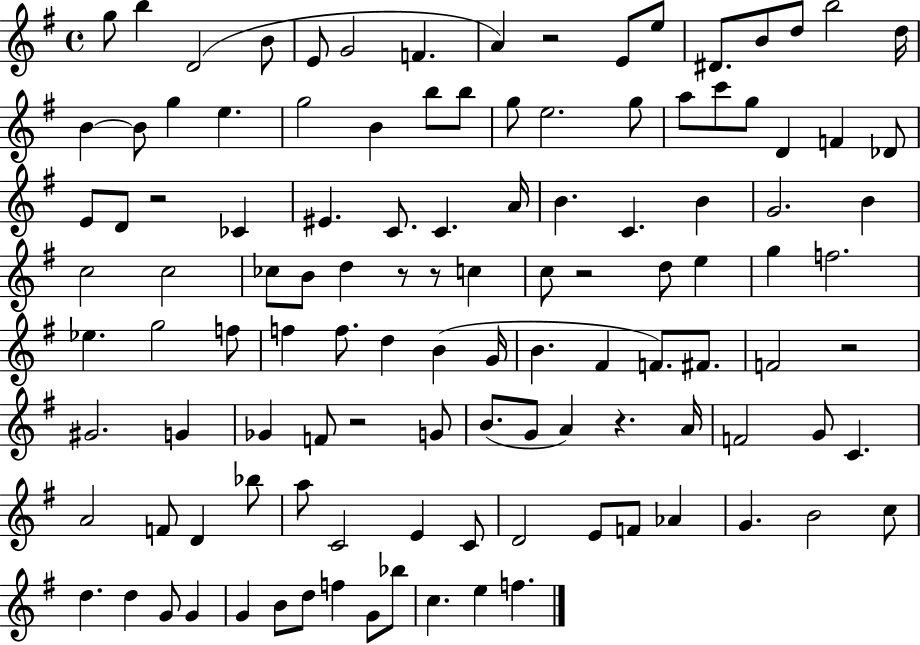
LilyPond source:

{
  \clef treble
  \time 4/4
  \defaultTimeSignature
  \key g \major
  g''8 b''4 d'2( b'8 | e'8 g'2 f'4. | a'4) r2 e'8 e''8 | dis'8. b'8 d''8 b''2 d''16 | \break b'4~ b'8 g''4 e''4. | g''2 b'4 b''8 b''8 | g''8 e''2. g''8 | a''8 c'''8 g''8 d'4 f'4 des'8 | \break e'8 d'8 r2 ces'4 | eis'4. c'8. c'4. a'16 | b'4. c'4. b'4 | g'2. b'4 | \break c''2 c''2 | ces''8 b'8 d''4 r8 r8 c''4 | c''8 r2 d''8 e''4 | g''4 f''2. | \break ees''4. g''2 f''8 | f''4 f''8. d''4 b'4( g'16 | b'4. fis'4 f'8.) fis'8. | f'2 r2 | \break gis'2. g'4 | ges'4 f'8 r2 g'8 | b'8.( g'8 a'4) r4. a'16 | f'2 g'8 c'4. | \break a'2 f'8 d'4 bes''8 | a''8 c'2 e'4 c'8 | d'2 e'8 f'8 aes'4 | g'4. b'2 c''8 | \break d''4. d''4 g'8 g'4 | g'4 b'8 d''8 f''4 g'8 bes''8 | c''4. e''4 f''4. | \bar "|."
}